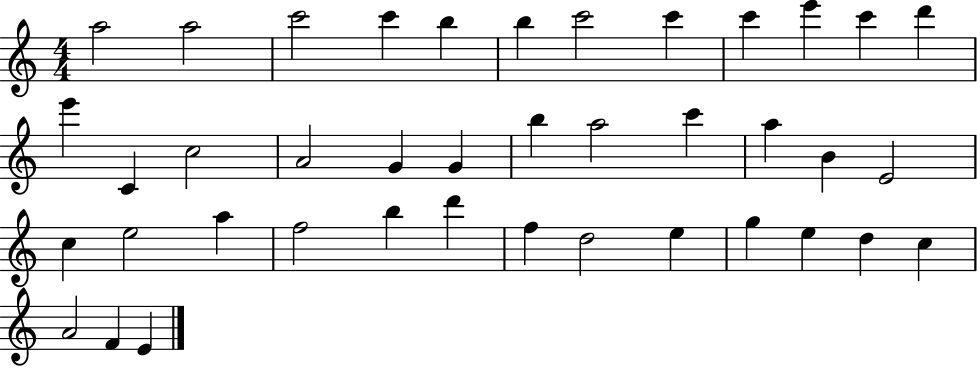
A5/h A5/h C6/h C6/q B5/q B5/q C6/h C6/q C6/q E6/q C6/q D6/q E6/q C4/q C5/h A4/h G4/q G4/q B5/q A5/h C6/q A5/q B4/q E4/h C5/q E5/h A5/q F5/h B5/q D6/q F5/q D5/h E5/q G5/q E5/q D5/q C5/q A4/h F4/q E4/q